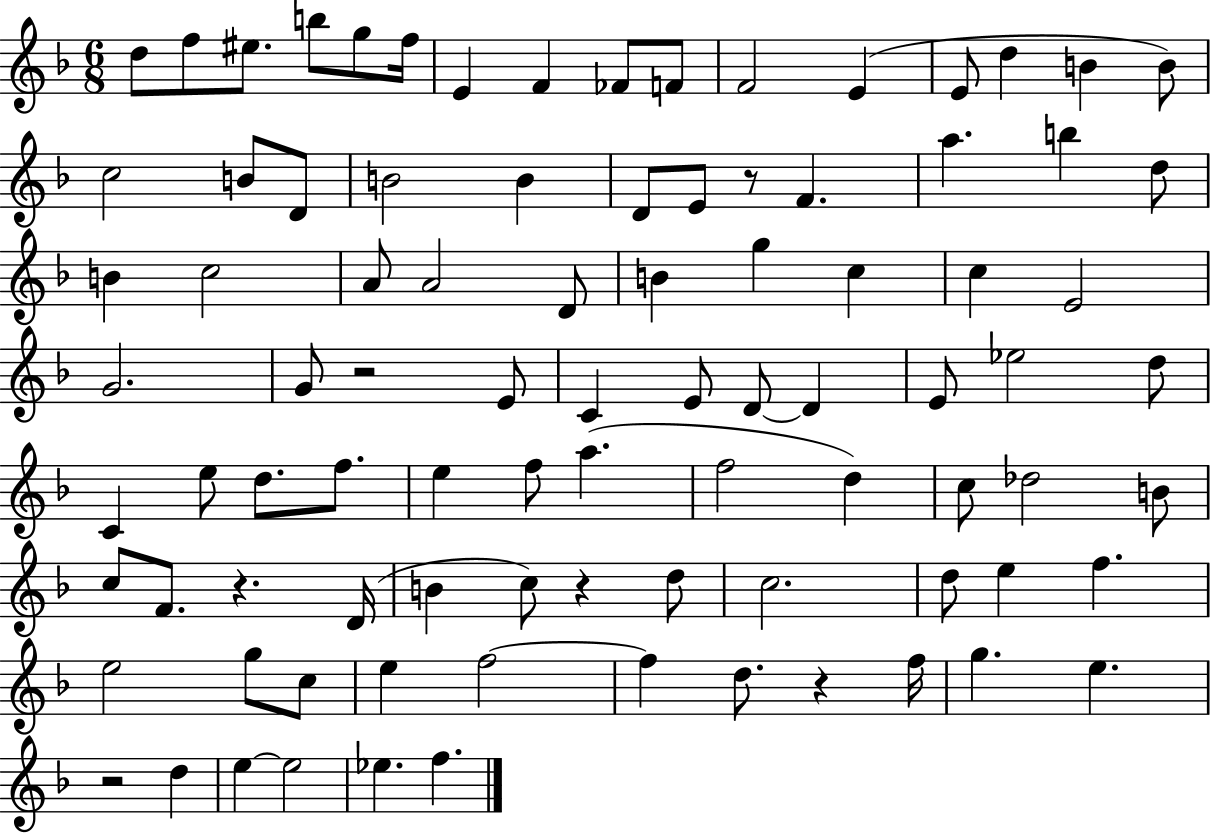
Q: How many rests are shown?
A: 6